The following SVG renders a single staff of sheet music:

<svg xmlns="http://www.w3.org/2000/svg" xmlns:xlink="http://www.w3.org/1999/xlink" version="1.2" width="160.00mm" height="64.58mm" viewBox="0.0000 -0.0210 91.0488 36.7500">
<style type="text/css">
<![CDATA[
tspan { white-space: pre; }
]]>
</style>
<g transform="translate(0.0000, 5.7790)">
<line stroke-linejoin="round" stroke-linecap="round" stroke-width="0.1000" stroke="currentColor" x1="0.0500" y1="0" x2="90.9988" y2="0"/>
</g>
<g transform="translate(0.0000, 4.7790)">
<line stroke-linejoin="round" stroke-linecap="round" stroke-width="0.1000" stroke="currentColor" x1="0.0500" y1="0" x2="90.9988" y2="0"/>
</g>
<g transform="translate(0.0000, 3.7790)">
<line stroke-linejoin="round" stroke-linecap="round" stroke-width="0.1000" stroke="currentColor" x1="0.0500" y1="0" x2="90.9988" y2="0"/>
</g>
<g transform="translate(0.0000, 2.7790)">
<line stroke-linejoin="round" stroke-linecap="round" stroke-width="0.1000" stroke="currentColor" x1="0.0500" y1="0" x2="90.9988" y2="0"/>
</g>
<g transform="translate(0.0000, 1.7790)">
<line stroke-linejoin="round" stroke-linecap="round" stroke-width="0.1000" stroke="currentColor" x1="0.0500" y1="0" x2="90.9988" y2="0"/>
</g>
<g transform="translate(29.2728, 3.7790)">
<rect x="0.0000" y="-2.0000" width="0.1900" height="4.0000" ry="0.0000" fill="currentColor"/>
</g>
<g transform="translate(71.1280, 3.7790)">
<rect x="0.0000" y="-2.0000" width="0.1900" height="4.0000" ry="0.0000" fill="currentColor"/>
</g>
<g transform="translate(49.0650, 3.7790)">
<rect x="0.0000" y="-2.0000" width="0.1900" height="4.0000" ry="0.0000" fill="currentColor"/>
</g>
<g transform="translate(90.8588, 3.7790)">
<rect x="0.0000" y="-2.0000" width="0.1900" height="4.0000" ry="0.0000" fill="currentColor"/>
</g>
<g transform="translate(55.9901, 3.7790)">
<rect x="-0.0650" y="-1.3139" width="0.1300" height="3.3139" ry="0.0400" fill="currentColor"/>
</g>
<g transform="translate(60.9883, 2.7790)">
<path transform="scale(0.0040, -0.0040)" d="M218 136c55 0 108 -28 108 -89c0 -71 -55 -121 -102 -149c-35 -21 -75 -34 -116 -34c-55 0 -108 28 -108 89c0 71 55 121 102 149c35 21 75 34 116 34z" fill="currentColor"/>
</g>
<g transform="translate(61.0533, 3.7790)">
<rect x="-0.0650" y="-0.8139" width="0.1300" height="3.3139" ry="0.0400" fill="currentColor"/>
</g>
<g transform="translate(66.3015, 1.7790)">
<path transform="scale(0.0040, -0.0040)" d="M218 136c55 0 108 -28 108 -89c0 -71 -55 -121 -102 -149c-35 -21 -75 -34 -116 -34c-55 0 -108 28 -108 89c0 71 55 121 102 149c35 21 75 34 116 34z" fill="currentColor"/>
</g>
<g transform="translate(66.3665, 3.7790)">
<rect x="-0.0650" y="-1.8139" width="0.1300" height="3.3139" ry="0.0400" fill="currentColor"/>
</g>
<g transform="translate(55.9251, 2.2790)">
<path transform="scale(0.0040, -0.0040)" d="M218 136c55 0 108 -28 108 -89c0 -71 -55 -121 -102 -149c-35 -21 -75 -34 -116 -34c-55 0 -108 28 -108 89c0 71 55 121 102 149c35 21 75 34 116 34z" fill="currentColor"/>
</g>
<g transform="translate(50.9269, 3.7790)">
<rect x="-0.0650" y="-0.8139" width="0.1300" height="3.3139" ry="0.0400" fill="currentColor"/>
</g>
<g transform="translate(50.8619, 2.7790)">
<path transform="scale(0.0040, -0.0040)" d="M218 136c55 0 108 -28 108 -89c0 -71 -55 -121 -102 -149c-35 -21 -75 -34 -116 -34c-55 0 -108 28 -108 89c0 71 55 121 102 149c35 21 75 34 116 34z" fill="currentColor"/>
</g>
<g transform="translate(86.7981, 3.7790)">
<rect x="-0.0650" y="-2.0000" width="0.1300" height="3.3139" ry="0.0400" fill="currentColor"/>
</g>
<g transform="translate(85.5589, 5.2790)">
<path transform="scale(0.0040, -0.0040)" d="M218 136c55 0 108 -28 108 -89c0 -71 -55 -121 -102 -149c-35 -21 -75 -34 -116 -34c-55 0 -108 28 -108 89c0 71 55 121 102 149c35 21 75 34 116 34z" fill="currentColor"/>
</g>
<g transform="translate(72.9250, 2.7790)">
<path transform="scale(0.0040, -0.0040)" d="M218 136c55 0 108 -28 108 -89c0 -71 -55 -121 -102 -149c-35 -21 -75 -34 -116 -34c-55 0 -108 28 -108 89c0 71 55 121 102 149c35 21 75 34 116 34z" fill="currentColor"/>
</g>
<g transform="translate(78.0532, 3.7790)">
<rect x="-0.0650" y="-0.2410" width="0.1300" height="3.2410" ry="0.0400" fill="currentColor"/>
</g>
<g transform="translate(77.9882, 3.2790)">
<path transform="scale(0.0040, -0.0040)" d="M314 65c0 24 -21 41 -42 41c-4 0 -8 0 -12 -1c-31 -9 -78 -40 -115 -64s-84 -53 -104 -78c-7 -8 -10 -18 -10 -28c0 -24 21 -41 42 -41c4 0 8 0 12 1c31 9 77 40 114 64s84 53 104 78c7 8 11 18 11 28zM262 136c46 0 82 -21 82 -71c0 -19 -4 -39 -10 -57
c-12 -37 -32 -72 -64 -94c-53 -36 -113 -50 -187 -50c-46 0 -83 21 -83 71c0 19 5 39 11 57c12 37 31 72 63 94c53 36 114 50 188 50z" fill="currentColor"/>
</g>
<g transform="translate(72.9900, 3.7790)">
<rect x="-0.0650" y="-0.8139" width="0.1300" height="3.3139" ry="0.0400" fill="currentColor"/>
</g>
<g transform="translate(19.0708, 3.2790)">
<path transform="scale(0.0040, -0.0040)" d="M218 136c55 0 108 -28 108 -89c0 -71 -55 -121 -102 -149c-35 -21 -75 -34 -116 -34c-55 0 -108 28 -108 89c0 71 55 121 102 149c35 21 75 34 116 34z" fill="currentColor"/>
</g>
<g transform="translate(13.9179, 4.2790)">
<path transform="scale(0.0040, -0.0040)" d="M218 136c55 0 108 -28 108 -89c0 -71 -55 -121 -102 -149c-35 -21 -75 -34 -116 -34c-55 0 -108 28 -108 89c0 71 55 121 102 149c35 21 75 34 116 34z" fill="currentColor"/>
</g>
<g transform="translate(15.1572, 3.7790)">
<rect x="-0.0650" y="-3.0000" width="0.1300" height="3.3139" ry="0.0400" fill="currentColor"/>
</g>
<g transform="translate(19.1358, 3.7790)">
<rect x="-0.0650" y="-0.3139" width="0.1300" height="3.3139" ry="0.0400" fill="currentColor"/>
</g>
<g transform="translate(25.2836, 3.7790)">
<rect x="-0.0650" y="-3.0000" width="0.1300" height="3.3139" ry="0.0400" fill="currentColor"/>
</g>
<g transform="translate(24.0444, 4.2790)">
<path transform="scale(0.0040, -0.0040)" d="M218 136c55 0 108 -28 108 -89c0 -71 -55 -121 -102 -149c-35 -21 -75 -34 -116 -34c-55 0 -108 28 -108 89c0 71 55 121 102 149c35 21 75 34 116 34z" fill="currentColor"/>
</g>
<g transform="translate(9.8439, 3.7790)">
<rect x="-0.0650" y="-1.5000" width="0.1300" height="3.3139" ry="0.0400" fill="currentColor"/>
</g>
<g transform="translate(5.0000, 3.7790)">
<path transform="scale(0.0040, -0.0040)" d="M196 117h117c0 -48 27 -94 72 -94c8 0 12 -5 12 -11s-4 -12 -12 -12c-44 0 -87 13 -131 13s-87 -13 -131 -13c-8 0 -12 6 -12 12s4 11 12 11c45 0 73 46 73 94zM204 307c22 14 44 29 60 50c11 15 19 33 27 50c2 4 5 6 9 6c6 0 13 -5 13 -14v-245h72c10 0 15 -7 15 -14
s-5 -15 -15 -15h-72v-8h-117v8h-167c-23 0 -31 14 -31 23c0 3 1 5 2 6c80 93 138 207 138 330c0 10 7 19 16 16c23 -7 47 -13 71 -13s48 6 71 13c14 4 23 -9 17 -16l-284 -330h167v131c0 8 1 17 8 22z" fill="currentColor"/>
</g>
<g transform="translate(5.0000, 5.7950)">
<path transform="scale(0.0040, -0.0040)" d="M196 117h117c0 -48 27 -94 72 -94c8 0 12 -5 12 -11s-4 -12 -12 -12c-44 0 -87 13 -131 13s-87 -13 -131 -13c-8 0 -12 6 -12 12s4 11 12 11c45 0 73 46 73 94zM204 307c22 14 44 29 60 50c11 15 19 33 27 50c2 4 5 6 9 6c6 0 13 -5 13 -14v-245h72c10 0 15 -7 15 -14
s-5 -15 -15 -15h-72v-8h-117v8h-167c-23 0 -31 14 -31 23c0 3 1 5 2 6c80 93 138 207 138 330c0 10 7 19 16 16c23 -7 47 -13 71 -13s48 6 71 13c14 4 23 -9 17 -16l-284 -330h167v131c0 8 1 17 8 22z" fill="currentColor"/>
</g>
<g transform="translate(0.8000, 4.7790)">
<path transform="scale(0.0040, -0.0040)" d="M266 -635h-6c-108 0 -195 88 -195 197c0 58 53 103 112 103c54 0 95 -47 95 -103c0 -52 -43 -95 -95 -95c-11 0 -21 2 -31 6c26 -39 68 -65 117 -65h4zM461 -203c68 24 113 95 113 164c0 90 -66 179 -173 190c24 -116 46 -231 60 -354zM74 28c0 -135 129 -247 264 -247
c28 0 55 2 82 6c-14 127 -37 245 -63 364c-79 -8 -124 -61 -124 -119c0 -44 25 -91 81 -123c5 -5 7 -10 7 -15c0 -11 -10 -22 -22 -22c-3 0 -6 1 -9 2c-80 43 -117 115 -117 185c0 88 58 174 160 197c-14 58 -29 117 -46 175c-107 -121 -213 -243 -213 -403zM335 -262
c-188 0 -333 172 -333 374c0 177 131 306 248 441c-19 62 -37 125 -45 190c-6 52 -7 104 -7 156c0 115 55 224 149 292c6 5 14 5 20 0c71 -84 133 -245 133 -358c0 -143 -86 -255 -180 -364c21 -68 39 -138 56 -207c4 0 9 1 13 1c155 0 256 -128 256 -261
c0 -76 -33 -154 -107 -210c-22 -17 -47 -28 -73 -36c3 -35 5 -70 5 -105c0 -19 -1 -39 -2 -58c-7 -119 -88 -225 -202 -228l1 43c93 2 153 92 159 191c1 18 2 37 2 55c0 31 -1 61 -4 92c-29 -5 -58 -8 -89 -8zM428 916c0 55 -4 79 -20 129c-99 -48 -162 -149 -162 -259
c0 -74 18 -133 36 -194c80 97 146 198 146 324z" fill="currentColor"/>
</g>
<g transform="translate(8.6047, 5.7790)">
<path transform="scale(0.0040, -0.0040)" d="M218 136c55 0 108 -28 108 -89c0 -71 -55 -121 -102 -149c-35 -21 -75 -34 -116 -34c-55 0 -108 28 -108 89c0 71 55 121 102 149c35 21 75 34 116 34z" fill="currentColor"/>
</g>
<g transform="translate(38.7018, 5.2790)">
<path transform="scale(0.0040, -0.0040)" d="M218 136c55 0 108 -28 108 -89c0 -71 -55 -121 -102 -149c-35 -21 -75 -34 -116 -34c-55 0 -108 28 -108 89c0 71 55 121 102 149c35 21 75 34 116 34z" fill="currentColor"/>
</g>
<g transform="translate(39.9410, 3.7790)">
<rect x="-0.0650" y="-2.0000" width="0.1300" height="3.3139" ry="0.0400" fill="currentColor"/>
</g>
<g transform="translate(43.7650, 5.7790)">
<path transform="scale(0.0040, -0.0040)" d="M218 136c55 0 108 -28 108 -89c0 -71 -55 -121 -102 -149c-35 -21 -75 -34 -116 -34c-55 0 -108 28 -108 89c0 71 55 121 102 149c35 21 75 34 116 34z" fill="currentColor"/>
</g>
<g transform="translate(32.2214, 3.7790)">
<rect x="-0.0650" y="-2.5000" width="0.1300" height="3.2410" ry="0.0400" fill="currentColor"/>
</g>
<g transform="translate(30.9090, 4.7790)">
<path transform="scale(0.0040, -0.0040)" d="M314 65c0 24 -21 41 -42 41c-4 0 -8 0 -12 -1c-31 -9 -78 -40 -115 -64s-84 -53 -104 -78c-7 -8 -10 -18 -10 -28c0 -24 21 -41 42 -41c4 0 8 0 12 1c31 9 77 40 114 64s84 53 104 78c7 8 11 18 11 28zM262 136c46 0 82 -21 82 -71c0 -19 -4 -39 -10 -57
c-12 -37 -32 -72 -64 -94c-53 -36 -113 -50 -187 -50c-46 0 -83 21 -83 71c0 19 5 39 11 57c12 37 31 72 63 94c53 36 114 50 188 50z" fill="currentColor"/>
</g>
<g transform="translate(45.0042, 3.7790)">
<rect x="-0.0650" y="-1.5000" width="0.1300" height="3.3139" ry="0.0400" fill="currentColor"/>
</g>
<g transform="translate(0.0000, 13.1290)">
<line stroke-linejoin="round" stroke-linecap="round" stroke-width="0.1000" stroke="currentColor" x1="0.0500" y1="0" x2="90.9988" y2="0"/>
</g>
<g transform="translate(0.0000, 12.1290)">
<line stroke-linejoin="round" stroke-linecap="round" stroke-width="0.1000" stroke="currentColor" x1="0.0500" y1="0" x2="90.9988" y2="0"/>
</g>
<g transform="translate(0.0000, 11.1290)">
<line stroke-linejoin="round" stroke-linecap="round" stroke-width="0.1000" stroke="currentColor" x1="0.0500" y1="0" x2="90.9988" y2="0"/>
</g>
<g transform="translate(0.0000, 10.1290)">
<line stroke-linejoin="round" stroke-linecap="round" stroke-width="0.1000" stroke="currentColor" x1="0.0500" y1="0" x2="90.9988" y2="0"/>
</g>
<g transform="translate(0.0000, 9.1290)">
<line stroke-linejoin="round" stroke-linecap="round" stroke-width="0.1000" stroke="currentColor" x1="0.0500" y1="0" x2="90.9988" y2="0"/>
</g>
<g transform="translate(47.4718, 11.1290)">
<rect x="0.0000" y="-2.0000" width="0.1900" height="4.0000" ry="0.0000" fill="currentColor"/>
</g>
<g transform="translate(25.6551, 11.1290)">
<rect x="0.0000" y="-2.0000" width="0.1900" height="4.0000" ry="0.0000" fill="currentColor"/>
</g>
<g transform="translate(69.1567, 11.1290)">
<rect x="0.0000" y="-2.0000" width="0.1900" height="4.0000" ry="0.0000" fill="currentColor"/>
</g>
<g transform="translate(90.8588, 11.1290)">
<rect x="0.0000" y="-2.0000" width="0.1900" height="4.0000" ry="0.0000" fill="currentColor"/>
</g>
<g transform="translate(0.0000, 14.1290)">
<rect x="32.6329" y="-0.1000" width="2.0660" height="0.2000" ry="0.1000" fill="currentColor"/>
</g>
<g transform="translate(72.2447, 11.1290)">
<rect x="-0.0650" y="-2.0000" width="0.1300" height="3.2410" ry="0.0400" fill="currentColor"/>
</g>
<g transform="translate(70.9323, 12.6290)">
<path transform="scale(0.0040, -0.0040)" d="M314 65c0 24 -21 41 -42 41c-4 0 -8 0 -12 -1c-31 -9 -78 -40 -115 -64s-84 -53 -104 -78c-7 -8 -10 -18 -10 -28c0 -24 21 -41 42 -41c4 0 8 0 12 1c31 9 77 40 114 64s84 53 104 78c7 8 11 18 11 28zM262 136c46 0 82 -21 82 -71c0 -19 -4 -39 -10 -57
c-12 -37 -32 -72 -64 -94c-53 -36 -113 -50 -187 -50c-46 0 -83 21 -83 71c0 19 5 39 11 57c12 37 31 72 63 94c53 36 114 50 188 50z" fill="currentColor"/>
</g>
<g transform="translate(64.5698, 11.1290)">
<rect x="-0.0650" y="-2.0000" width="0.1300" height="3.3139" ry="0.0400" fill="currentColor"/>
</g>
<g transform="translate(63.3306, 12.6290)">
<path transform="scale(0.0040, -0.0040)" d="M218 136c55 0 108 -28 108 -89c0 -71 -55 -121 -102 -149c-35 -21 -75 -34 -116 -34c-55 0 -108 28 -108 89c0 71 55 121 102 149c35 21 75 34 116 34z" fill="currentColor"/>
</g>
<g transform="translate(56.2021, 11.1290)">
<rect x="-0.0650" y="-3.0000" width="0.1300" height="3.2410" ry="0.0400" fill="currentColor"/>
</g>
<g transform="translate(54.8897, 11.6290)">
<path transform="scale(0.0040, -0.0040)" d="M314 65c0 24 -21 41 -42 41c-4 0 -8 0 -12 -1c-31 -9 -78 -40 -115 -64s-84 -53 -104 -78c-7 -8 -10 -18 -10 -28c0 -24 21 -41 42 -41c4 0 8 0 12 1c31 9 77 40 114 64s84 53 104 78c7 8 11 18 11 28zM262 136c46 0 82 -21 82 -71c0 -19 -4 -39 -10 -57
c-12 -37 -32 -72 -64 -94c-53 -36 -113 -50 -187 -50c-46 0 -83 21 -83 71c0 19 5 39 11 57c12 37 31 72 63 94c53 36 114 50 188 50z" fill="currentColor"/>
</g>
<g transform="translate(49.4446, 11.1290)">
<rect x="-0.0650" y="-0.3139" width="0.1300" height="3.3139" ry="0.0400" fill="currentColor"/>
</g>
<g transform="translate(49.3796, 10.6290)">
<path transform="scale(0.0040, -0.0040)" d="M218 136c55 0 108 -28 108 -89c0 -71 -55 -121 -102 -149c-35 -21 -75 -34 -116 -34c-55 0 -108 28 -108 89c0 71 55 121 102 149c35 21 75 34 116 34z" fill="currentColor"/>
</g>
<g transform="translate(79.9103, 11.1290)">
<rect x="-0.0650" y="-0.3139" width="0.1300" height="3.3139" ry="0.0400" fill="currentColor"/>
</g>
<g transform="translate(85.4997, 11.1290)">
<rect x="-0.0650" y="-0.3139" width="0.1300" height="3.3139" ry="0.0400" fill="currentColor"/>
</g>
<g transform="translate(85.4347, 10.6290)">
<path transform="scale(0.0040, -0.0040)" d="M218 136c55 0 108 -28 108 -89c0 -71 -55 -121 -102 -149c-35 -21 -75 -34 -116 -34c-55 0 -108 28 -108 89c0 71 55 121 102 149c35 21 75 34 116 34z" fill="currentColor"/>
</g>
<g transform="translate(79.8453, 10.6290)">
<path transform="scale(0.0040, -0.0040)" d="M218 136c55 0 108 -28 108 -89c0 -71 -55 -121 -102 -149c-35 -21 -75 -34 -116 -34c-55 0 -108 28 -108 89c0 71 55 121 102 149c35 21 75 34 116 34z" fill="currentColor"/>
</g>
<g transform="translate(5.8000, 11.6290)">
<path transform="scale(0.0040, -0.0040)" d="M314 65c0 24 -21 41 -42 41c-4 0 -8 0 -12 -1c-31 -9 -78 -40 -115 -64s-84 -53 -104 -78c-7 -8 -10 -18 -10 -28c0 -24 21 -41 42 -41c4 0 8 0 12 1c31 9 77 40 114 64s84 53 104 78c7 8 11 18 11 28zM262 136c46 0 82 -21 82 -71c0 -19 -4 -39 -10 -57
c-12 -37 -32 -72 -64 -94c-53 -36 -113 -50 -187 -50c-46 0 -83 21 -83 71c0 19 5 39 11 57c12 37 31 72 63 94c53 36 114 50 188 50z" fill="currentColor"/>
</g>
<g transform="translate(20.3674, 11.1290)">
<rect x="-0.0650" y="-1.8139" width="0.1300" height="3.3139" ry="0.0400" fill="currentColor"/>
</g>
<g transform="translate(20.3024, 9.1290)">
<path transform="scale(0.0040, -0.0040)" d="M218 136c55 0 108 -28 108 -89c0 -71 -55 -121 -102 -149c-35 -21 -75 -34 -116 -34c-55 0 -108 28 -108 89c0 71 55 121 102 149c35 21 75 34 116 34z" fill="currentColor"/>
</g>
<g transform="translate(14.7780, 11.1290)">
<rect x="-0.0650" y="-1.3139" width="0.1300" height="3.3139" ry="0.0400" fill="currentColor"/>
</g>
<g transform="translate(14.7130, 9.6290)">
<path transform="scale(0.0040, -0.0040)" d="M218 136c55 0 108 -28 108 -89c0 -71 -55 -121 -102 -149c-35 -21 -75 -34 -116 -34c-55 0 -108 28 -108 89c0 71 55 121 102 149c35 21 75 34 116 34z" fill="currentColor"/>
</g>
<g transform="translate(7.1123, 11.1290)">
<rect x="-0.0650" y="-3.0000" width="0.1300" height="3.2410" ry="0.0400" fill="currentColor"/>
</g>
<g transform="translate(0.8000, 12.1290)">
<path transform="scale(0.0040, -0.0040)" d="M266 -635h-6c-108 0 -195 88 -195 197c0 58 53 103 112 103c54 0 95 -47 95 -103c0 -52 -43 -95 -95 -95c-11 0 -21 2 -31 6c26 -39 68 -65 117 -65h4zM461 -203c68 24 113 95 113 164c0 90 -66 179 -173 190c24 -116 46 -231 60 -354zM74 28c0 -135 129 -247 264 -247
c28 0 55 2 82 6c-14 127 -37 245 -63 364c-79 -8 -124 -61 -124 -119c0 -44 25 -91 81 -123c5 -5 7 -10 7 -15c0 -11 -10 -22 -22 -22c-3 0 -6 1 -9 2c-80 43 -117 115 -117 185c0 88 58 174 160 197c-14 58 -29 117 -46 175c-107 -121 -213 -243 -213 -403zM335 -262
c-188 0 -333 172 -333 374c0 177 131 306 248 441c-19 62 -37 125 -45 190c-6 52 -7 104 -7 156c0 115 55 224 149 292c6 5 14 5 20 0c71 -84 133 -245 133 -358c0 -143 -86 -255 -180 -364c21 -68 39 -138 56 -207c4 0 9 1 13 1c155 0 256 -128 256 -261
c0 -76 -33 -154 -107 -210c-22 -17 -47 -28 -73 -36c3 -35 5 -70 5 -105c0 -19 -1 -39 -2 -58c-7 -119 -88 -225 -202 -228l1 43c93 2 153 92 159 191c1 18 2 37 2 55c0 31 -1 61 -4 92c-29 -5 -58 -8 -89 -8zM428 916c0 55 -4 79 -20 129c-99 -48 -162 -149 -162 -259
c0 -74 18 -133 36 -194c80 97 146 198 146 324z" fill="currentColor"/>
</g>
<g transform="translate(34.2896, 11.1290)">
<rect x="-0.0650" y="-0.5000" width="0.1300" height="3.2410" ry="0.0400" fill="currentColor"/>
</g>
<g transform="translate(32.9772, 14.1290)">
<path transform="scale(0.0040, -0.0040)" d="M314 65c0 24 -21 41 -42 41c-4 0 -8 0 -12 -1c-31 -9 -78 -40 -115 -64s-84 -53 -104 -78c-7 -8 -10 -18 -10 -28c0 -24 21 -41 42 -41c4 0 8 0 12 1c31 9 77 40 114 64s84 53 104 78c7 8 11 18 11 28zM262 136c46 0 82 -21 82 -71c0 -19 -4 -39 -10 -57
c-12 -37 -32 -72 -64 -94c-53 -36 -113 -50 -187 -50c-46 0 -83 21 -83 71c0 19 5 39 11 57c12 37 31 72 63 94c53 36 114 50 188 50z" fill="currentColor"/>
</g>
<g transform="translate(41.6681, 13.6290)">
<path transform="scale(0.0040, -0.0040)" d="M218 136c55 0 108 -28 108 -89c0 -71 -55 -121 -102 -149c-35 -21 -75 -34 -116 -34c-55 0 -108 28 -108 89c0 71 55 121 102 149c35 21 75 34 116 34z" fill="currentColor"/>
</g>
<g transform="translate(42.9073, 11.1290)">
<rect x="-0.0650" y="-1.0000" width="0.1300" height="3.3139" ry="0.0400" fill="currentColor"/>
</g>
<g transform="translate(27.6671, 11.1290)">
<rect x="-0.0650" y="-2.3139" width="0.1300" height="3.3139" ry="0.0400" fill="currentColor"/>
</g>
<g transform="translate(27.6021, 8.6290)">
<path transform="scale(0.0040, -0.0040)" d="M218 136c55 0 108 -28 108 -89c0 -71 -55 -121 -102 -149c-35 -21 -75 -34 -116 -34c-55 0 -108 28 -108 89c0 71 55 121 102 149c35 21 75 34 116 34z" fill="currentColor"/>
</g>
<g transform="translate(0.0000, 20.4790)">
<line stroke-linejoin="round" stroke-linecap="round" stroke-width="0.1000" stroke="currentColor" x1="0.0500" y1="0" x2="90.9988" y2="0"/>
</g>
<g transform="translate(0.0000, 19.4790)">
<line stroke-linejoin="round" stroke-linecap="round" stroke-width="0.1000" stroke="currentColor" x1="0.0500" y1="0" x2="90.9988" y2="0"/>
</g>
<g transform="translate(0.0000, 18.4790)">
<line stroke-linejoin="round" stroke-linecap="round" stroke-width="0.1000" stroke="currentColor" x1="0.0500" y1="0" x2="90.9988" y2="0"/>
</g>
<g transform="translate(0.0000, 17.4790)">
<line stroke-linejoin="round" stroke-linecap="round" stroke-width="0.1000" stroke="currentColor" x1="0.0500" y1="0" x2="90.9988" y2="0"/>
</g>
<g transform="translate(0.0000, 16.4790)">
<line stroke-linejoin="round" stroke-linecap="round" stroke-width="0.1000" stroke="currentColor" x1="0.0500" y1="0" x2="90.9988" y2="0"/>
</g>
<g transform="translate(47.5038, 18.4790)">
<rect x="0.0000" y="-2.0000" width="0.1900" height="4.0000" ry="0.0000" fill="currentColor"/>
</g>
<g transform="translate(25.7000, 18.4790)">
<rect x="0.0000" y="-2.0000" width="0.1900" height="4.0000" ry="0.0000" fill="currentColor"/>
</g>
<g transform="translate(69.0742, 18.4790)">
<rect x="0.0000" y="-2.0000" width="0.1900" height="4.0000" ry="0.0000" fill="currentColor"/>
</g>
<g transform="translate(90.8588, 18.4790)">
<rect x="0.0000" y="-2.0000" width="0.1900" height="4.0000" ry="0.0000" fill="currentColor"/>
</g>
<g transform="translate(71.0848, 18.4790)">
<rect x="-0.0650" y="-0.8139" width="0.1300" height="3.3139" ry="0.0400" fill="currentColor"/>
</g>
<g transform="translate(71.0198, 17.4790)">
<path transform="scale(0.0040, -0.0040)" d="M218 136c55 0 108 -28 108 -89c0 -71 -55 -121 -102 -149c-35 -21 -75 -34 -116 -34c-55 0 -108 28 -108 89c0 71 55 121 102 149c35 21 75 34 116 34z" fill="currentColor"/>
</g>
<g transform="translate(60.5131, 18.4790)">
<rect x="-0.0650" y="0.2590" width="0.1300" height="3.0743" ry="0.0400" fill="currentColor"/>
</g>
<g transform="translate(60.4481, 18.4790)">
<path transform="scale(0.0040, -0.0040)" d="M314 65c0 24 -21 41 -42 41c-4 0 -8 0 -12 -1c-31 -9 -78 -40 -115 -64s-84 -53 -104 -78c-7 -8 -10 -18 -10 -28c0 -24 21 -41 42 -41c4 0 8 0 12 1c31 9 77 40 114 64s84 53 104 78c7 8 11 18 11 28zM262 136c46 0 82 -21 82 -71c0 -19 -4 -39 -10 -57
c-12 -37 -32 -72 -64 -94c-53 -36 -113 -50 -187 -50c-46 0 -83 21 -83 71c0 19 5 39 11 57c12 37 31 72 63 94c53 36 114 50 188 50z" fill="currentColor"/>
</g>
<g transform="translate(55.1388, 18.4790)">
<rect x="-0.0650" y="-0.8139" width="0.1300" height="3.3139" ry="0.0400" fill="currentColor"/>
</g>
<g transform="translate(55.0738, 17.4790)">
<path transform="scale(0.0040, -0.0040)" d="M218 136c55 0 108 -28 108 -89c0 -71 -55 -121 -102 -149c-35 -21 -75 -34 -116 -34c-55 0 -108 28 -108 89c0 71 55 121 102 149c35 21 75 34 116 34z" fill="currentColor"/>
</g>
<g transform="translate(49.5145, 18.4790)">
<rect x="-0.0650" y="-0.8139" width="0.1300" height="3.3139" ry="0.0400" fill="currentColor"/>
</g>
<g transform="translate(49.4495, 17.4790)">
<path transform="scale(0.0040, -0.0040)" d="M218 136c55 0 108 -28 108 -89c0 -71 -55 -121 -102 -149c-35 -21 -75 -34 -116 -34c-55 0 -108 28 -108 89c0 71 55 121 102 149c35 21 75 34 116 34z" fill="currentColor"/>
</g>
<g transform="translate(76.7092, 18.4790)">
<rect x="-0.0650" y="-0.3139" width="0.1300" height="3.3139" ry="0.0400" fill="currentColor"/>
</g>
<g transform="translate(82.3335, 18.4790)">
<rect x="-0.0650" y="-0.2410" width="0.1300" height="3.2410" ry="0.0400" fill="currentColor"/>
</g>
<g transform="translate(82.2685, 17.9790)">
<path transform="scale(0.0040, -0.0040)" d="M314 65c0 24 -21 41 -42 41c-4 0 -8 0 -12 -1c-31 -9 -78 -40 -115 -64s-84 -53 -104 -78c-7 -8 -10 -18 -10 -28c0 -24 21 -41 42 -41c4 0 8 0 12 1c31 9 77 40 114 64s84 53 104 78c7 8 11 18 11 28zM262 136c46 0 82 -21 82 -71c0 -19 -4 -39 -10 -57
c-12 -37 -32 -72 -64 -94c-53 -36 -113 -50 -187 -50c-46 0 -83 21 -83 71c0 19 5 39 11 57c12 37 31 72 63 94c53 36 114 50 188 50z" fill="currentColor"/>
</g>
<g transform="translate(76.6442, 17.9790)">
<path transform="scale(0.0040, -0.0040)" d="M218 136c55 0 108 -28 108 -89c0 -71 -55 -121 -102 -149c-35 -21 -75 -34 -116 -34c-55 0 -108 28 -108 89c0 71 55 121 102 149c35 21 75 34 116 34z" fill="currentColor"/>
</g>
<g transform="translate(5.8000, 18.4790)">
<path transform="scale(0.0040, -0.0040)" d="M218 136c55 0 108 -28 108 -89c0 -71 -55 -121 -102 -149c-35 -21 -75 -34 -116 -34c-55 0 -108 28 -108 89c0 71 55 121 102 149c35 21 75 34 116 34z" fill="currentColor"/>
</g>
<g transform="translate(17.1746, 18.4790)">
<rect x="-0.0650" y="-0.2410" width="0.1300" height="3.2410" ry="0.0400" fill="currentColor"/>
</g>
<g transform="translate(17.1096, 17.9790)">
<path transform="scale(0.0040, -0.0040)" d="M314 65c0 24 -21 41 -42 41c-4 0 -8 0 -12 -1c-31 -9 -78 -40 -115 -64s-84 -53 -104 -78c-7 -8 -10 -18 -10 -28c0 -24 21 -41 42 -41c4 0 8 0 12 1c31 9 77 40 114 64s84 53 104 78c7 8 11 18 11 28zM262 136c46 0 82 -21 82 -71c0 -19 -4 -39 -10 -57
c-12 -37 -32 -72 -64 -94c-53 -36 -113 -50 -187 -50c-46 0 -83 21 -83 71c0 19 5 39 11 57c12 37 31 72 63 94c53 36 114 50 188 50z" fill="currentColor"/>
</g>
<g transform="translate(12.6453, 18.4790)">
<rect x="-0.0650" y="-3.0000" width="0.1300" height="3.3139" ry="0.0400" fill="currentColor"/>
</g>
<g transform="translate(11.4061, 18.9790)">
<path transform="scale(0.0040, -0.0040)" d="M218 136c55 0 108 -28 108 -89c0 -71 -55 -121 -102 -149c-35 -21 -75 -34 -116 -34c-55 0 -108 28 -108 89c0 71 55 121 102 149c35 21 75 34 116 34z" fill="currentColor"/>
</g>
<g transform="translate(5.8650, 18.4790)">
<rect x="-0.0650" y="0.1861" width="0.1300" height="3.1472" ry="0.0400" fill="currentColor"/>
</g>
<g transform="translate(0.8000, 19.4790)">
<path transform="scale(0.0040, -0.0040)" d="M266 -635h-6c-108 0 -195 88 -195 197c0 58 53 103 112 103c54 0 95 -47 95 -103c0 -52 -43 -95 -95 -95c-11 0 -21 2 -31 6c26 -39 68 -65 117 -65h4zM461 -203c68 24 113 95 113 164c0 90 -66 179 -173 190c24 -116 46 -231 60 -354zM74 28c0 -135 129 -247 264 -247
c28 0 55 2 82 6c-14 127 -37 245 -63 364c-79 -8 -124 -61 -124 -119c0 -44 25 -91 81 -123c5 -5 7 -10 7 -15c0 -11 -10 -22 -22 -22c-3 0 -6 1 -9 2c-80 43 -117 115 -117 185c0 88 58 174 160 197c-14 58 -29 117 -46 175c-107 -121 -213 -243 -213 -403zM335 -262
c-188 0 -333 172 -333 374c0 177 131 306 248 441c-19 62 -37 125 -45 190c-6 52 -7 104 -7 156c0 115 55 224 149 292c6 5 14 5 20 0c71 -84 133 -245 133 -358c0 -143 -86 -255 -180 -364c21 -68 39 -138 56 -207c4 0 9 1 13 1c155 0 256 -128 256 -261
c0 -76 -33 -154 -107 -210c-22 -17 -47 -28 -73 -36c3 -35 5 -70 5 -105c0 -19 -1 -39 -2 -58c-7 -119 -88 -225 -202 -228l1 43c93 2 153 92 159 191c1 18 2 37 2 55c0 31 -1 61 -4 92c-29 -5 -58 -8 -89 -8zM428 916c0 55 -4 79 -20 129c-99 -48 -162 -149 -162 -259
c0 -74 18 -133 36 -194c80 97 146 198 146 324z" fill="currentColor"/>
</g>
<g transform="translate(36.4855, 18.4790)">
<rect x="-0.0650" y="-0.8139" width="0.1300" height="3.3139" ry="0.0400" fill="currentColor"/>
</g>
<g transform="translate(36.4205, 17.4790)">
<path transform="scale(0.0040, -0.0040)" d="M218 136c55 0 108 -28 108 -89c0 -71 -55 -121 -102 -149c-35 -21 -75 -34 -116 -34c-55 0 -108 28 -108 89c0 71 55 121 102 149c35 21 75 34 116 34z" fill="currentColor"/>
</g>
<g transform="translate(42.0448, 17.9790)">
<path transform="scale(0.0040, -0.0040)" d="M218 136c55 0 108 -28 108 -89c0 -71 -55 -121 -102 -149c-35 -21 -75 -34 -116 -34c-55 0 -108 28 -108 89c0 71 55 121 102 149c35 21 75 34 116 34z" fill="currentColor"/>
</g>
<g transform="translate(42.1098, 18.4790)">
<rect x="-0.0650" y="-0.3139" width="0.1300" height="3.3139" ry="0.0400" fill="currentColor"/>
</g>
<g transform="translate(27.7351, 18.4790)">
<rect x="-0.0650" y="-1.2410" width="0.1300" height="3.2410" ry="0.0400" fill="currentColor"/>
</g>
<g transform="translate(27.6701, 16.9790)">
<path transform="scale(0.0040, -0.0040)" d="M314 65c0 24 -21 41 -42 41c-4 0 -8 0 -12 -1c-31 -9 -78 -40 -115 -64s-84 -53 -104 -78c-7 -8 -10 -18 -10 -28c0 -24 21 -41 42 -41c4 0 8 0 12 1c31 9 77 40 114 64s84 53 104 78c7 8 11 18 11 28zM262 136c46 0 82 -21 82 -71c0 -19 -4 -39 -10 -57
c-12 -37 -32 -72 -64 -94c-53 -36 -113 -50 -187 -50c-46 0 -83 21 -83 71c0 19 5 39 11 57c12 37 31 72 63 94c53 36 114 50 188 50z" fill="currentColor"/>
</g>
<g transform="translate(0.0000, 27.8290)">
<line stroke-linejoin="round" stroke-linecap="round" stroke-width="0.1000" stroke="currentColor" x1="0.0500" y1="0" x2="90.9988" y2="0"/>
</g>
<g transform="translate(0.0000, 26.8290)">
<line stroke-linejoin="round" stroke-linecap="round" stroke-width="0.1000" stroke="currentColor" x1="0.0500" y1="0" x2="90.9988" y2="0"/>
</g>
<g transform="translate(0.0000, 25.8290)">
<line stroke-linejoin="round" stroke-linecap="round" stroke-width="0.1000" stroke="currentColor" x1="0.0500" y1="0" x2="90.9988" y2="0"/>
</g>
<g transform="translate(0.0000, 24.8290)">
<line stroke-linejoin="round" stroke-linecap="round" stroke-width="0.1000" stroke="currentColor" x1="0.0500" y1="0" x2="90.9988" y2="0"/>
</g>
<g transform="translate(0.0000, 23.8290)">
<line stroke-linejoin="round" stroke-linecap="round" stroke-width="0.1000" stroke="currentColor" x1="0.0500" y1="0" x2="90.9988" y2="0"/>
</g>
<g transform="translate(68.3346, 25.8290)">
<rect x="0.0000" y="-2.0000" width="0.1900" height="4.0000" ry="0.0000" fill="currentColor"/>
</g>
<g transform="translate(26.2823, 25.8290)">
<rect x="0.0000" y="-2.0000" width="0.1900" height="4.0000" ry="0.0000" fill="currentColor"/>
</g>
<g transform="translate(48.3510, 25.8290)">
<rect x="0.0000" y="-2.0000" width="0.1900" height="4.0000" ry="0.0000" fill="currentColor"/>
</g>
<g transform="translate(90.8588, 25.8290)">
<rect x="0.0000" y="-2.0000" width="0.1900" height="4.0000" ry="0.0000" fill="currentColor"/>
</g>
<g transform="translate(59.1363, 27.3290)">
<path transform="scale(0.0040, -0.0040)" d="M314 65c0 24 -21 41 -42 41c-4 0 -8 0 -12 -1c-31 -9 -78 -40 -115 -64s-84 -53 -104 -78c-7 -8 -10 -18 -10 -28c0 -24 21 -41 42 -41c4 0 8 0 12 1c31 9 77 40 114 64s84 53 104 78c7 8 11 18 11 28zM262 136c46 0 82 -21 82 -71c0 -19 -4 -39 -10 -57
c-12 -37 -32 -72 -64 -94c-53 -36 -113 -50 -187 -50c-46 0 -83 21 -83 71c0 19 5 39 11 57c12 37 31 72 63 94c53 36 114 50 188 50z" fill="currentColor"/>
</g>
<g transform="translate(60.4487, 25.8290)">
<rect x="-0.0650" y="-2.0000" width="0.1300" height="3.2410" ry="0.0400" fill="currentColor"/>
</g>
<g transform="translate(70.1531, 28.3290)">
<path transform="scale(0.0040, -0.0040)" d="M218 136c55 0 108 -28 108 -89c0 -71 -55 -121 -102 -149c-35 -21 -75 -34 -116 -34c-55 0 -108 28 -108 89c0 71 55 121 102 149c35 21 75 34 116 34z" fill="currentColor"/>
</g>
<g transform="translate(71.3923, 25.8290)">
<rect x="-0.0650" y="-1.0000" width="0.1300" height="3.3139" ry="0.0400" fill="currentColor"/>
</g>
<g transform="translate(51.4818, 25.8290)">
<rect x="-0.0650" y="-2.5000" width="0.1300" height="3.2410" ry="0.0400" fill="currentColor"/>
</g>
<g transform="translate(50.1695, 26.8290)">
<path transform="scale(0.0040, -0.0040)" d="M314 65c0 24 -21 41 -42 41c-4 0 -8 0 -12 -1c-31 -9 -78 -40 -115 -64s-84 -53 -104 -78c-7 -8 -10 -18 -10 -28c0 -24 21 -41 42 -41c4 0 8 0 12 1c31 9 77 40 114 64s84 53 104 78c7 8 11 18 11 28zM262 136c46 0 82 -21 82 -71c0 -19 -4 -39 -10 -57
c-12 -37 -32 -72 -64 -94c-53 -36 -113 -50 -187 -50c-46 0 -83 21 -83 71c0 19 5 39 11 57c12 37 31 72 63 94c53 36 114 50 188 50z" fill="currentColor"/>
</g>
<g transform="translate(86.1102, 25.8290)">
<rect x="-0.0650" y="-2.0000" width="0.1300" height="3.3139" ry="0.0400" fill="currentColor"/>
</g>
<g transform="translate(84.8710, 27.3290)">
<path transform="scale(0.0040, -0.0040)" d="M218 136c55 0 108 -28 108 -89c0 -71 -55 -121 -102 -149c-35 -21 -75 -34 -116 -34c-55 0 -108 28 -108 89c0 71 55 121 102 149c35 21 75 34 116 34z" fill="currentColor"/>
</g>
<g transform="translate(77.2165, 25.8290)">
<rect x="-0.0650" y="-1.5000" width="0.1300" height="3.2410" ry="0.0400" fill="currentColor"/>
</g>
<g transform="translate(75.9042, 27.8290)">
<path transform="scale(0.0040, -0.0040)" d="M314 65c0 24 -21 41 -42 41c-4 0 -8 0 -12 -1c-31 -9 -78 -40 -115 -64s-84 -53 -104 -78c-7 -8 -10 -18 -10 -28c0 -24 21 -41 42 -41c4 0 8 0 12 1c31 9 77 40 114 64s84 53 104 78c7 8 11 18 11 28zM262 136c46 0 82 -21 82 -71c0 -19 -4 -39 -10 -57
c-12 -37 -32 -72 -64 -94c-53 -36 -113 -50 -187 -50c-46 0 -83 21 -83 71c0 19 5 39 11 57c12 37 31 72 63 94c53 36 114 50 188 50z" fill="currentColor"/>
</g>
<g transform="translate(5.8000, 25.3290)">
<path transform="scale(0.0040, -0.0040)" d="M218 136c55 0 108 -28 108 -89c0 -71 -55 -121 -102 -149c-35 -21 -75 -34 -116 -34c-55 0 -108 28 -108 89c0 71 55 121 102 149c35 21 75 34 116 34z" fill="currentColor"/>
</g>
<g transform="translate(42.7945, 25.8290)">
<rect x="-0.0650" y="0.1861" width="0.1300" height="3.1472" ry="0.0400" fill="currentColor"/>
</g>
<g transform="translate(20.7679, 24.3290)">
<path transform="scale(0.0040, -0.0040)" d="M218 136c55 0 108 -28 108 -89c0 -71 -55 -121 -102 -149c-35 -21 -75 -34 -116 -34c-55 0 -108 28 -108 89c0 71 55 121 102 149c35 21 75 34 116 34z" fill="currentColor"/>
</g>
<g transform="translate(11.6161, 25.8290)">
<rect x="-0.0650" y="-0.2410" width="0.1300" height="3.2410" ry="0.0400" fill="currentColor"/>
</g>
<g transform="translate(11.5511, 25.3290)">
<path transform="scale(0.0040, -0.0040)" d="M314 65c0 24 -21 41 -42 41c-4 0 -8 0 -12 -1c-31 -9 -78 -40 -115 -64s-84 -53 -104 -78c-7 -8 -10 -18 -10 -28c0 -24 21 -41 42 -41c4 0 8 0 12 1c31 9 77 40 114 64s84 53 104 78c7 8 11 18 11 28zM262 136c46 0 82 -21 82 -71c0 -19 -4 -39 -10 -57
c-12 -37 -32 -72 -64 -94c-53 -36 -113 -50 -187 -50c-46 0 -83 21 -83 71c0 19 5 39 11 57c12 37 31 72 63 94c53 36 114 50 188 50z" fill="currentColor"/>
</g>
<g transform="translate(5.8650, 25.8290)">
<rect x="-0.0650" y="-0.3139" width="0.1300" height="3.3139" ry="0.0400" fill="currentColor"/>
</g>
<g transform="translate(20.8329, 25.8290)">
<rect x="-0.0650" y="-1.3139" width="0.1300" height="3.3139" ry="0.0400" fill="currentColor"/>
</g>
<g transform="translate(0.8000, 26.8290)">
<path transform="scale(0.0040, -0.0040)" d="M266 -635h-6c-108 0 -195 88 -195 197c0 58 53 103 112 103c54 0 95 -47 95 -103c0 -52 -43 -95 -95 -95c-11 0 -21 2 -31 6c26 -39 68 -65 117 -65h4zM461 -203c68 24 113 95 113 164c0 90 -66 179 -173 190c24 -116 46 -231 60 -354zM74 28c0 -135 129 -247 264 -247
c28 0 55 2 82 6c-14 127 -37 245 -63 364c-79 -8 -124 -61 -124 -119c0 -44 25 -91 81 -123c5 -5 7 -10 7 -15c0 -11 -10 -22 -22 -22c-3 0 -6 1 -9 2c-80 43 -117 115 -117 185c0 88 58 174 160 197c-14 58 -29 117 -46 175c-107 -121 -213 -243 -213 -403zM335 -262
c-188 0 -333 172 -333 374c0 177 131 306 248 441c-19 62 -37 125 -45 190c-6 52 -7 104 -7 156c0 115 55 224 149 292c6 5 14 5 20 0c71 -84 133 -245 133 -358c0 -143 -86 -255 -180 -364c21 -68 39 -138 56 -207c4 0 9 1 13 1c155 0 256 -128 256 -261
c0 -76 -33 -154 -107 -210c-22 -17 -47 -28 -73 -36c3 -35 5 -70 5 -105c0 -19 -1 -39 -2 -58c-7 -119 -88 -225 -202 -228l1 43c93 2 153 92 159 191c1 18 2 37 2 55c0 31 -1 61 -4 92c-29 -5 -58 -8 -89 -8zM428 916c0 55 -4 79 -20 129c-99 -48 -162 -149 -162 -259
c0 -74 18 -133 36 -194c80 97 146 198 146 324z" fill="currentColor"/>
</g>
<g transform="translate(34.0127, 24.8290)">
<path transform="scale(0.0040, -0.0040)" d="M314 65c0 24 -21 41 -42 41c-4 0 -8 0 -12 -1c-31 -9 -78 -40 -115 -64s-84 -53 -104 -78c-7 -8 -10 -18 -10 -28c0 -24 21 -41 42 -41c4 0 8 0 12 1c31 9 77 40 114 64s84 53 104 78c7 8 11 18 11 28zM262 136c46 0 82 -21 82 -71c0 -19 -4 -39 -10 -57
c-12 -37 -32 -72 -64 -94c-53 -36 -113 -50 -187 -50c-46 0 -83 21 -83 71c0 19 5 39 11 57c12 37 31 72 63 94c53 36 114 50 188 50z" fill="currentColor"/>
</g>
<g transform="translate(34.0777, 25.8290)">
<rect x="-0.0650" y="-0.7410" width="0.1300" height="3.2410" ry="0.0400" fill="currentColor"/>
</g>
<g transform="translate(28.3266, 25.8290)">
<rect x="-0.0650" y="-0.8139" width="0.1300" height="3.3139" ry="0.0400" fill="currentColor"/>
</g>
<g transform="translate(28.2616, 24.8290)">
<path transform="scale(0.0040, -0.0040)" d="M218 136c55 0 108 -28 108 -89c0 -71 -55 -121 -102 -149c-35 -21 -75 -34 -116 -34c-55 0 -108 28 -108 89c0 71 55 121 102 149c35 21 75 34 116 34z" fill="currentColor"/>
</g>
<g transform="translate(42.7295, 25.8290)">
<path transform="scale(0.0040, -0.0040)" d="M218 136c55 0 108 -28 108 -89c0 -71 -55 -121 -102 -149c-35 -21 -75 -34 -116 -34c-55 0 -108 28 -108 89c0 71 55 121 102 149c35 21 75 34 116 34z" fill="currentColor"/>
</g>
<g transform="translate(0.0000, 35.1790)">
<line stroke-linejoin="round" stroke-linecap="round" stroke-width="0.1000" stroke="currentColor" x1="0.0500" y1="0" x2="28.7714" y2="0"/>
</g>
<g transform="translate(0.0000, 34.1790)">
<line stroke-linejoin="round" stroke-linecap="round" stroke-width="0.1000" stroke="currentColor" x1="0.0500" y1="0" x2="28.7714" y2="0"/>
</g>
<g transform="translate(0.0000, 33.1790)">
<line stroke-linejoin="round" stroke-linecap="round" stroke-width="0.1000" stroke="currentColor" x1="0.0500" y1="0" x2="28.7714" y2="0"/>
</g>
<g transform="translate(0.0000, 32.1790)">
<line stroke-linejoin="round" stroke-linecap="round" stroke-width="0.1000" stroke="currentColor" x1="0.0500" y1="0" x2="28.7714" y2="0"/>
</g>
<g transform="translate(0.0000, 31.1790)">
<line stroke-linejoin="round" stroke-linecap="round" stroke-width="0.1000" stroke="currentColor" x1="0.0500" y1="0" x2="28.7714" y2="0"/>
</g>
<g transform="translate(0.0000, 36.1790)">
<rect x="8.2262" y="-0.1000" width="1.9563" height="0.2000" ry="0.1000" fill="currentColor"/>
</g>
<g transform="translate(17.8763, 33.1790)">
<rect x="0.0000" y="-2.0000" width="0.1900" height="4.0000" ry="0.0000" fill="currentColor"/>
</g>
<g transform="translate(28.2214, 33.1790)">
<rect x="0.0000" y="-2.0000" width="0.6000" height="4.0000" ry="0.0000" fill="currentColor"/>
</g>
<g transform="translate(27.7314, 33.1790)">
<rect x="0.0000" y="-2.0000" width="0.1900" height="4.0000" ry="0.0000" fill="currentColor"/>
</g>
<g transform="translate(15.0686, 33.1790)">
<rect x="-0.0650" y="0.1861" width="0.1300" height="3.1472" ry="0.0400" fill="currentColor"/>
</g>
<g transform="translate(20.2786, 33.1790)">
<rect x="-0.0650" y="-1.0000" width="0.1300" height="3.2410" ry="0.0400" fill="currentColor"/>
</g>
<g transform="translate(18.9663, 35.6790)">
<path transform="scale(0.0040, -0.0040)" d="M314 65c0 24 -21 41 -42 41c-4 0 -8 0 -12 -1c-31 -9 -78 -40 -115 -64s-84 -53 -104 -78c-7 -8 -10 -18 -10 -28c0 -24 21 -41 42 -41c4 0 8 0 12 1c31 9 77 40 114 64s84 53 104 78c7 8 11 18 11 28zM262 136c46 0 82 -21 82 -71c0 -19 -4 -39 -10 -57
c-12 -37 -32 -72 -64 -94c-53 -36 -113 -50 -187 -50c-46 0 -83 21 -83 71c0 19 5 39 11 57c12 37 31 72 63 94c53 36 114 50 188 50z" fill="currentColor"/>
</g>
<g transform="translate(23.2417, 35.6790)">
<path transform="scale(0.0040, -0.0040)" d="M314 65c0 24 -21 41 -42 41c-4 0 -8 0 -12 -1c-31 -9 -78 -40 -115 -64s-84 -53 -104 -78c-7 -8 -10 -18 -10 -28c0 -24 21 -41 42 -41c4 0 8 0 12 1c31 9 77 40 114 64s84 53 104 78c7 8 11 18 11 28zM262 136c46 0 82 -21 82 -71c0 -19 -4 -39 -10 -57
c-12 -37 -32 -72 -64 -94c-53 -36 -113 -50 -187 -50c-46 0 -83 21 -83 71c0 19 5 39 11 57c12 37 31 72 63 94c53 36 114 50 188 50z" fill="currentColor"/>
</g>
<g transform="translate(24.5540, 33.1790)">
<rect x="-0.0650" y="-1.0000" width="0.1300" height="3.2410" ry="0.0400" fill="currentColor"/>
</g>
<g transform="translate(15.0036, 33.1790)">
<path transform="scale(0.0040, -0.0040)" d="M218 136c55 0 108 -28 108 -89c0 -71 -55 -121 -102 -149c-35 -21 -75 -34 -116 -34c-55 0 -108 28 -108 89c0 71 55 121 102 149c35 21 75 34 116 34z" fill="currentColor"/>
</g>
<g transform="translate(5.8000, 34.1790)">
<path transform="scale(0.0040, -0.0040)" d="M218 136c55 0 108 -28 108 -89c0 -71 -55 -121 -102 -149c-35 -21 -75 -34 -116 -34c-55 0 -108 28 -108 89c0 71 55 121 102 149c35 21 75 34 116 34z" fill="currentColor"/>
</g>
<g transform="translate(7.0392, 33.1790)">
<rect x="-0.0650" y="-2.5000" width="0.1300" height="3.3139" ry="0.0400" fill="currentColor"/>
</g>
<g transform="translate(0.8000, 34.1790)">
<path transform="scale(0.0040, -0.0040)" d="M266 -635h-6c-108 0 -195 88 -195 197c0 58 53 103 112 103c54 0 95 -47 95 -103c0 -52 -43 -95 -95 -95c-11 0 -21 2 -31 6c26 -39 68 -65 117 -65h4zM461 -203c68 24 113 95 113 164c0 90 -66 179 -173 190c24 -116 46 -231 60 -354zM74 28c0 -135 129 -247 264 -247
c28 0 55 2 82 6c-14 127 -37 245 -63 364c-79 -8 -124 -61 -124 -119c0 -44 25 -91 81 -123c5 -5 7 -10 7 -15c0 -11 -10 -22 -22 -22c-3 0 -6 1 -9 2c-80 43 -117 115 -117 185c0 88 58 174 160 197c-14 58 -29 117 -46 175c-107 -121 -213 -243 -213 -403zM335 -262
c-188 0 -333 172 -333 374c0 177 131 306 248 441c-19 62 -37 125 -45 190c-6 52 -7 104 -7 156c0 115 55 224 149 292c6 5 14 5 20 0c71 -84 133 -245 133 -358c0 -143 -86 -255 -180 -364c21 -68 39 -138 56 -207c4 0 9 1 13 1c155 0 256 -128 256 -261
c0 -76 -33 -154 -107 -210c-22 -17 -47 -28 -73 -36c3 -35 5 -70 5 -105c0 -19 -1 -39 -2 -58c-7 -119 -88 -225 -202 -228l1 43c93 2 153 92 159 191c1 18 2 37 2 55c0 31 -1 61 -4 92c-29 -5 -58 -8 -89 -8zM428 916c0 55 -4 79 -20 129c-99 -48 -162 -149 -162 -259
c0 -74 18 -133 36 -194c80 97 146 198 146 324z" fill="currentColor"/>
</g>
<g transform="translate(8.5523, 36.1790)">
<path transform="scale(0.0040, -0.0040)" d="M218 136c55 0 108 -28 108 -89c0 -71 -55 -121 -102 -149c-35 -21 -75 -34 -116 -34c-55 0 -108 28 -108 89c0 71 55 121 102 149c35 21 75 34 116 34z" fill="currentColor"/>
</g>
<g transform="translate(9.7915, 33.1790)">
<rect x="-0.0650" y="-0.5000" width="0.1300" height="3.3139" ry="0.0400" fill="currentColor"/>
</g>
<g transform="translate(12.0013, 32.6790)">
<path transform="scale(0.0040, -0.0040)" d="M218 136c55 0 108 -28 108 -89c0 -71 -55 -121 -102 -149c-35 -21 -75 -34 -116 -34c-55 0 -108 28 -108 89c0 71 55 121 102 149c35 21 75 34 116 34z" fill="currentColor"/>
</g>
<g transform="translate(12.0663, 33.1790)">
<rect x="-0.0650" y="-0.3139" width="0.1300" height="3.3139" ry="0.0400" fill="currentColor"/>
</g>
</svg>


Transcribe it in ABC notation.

X:1
T:
M:4/4
L:1/8
K:C
E2 A2 c2 A2 | G4 F2 E2 | d2 e2 d2 f2 | d2 c4 F2 |
A4 e2 f2 | g2 C4 D2 | c2 A4 F2 | F4 c2 c2 |
B2 A2 c4 | e4 d2 c2 | d2 d2 B4 | d2 c2 c4 |
c2 c4 e2 | d2 d4 B2 | G4 F4 | D2 E4 F2 |
G2 C2 c2 B2 | D4 D4 |]